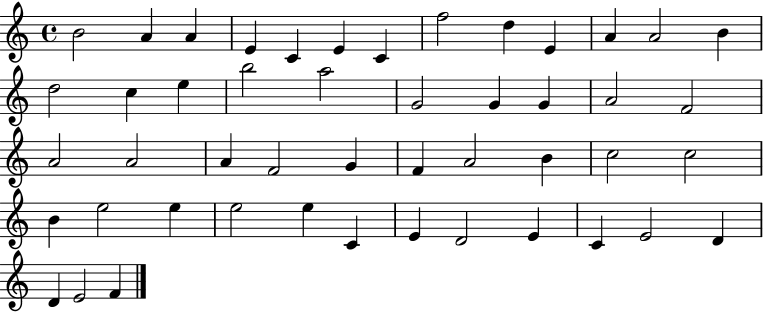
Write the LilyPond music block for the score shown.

{
  \clef treble
  \time 4/4
  \defaultTimeSignature
  \key c \major
  b'2 a'4 a'4 | e'4 c'4 e'4 c'4 | f''2 d''4 e'4 | a'4 a'2 b'4 | \break d''2 c''4 e''4 | b''2 a''2 | g'2 g'4 g'4 | a'2 f'2 | \break a'2 a'2 | a'4 f'2 g'4 | f'4 a'2 b'4 | c''2 c''2 | \break b'4 e''2 e''4 | e''2 e''4 c'4 | e'4 d'2 e'4 | c'4 e'2 d'4 | \break d'4 e'2 f'4 | \bar "|."
}